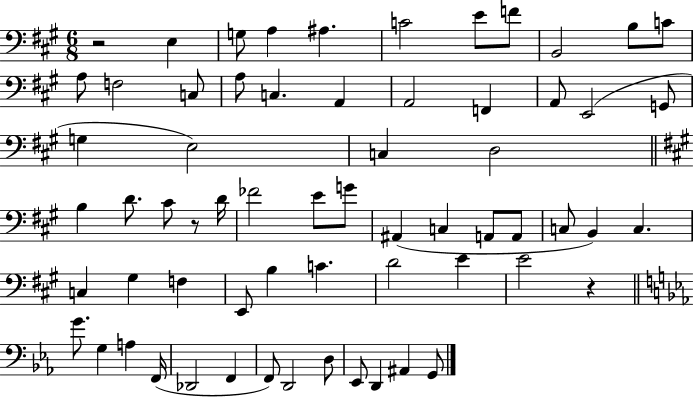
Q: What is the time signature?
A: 6/8